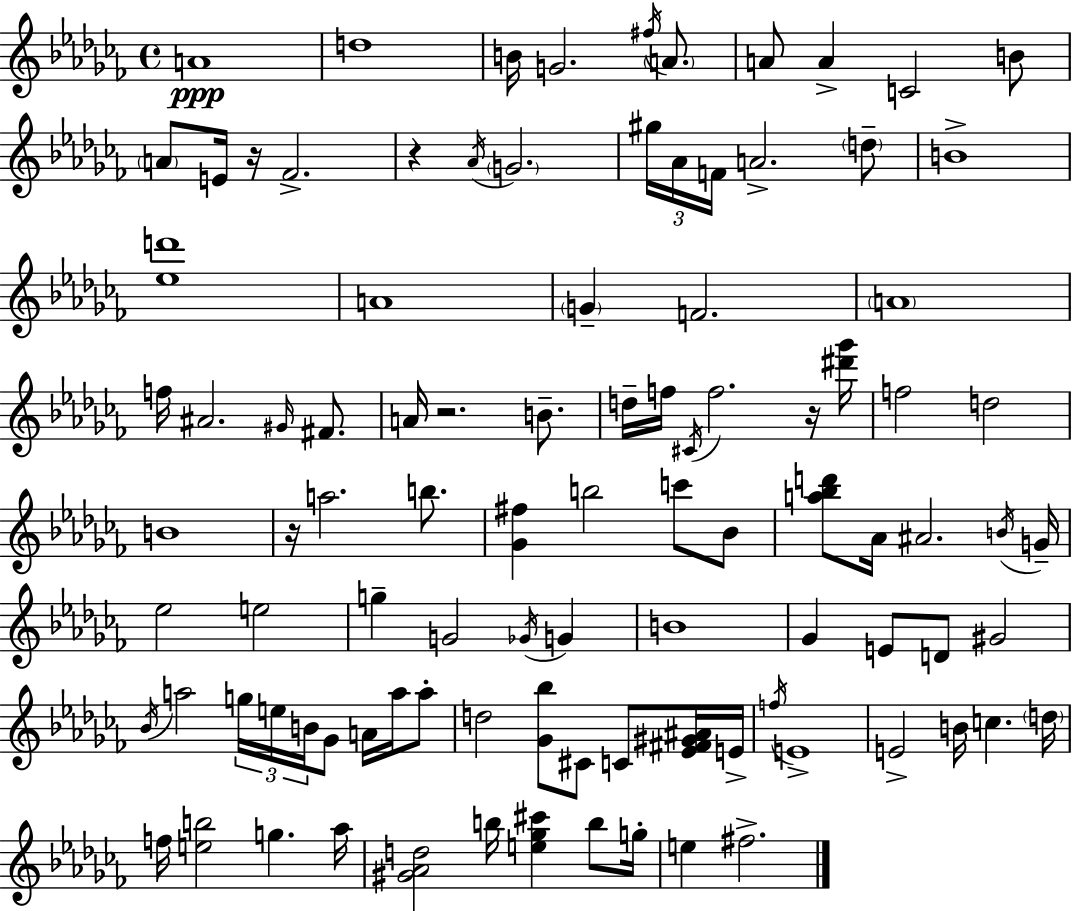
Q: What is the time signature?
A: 4/4